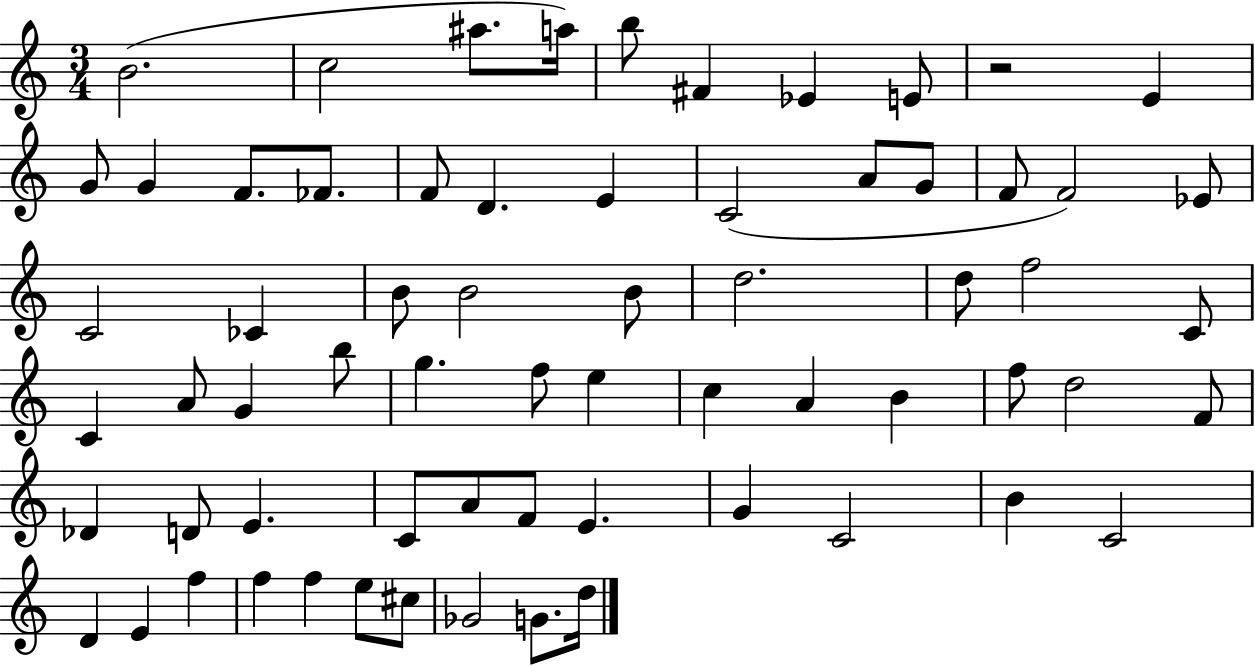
B4/h. C5/h A#5/e. A5/s B5/e F#4/q Eb4/q E4/e R/h E4/q G4/e G4/q F4/e. Fb4/e. F4/e D4/q. E4/q C4/h A4/e G4/e F4/e F4/h Eb4/e C4/h Cb4/q B4/e B4/h B4/e D5/h. D5/e F5/h C4/e C4/q A4/e G4/q B5/e G5/q. F5/e E5/q C5/q A4/q B4/q F5/e D5/h F4/e Db4/q D4/e E4/q. C4/e A4/e F4/e E4/q. G4/q C4/h B4/q C4/h D4/q E4/q F5/q F5/q F5/q E5/e C#5/e Gb4/h G4/e. D5/s